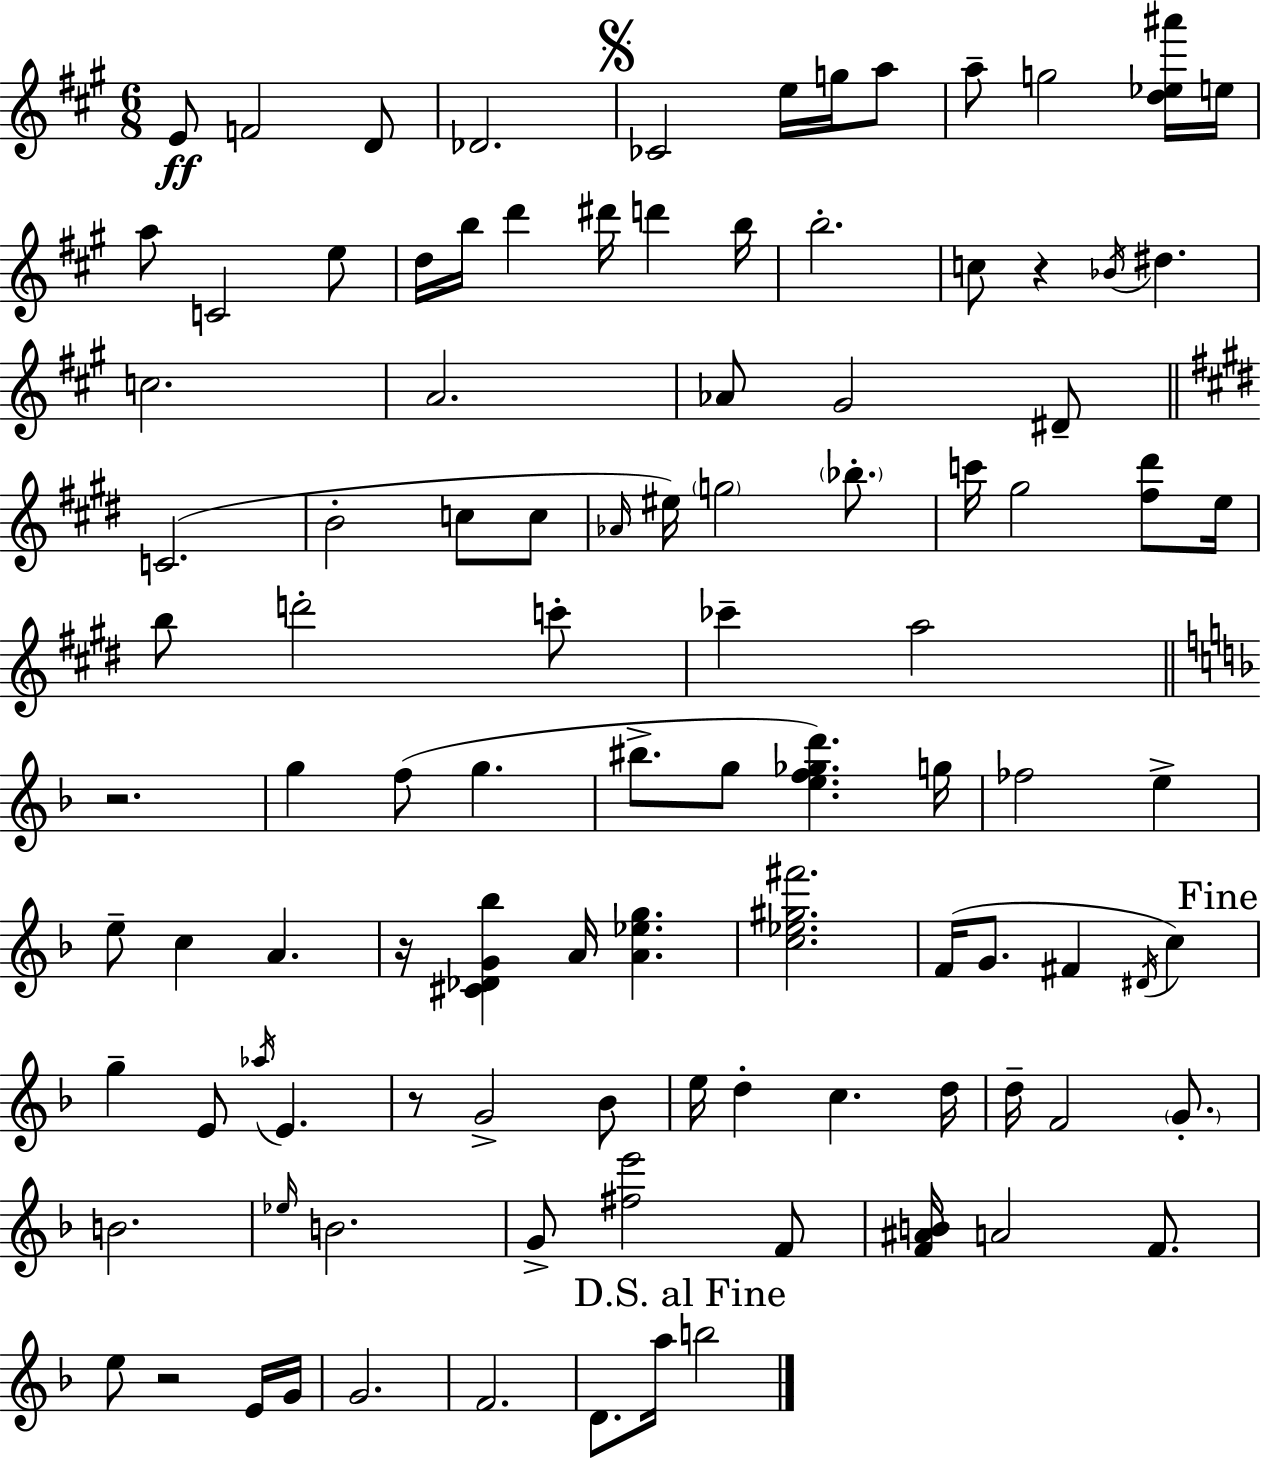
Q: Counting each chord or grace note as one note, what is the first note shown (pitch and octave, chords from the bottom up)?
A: E4